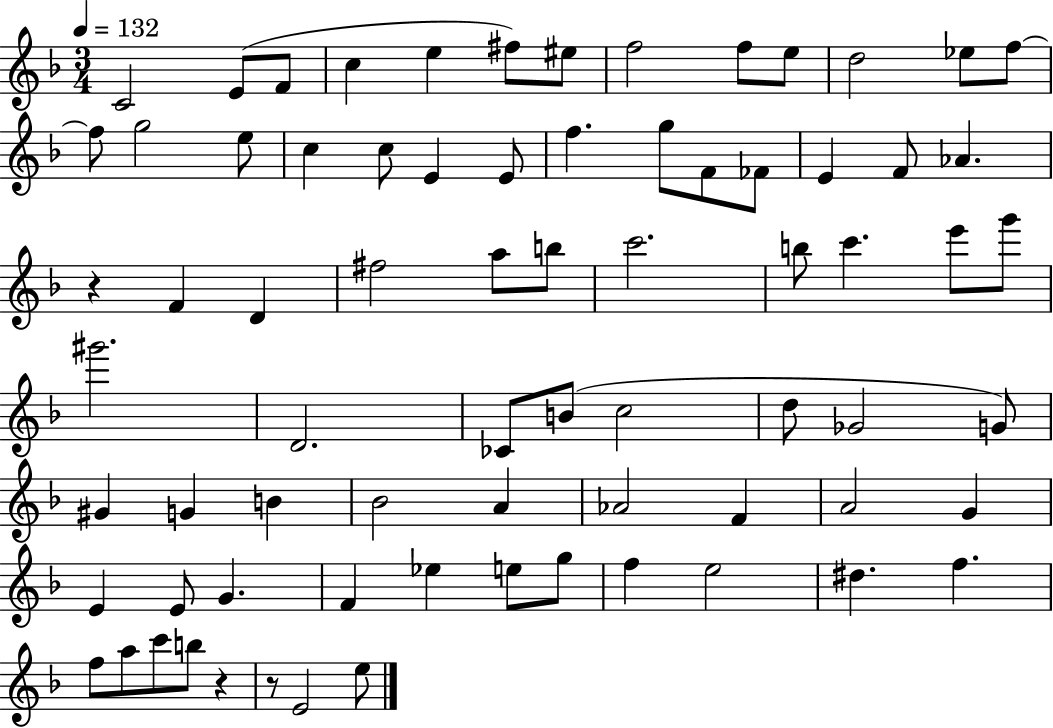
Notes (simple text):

C4/h E4/e F4/e C5/q E5/q F#5/e E#5/e F5/h F5/e E5/e D5/h Eb5/e F5/e F5/e G5/h E5/e C5/q C5/e E4/q E4/e F5/q. G5/e F4/e Fb4/e E4/q F4/e Ab4/q. R/q F4/q D4/q F#5/h A5/e B5/e C6/h. B5/e C6/q. E6/e G6/e G#6/h. D4/h. Cb4/e B4/e C5/h D5/e Gb4/h G4/e G#4/q G4/q B4/q Bb4/h A4/q Ab4/h F4/q A4/h G4/q E4/q E4/e G4/q. F4/q Eb5/q E5/e G5/e F5/q E5/h D#5/q. F5/q. F5/e A5/e C6/e B5/e R/q R/e E4/h E5/e